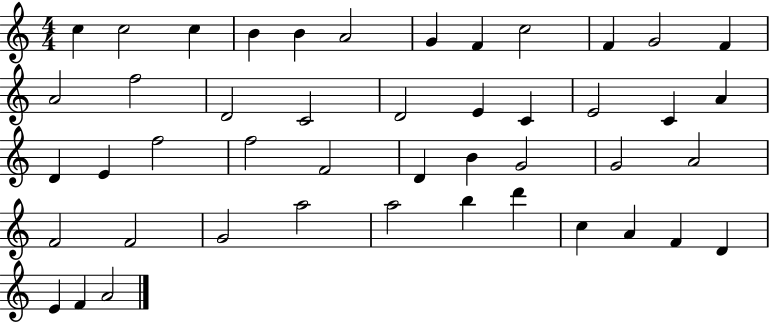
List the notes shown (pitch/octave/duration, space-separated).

C5/q C5/h C5/q B4/q B4/q A4/h G4/q F4/q C5/h F4/q G4/h F4/q A4/h F5/h D4/h C4/h D4/h E4/q C4/q E4/h C4/q A4/q D4/q E4/q F5/h F5/h F4/h D4/q B4/q G4/h G4/h A4/h F4/h F4/h G4/h A5/h A5/h B5/q D6/q C5/q A4/q F4/q D4/q E4/q F4/q A4/h